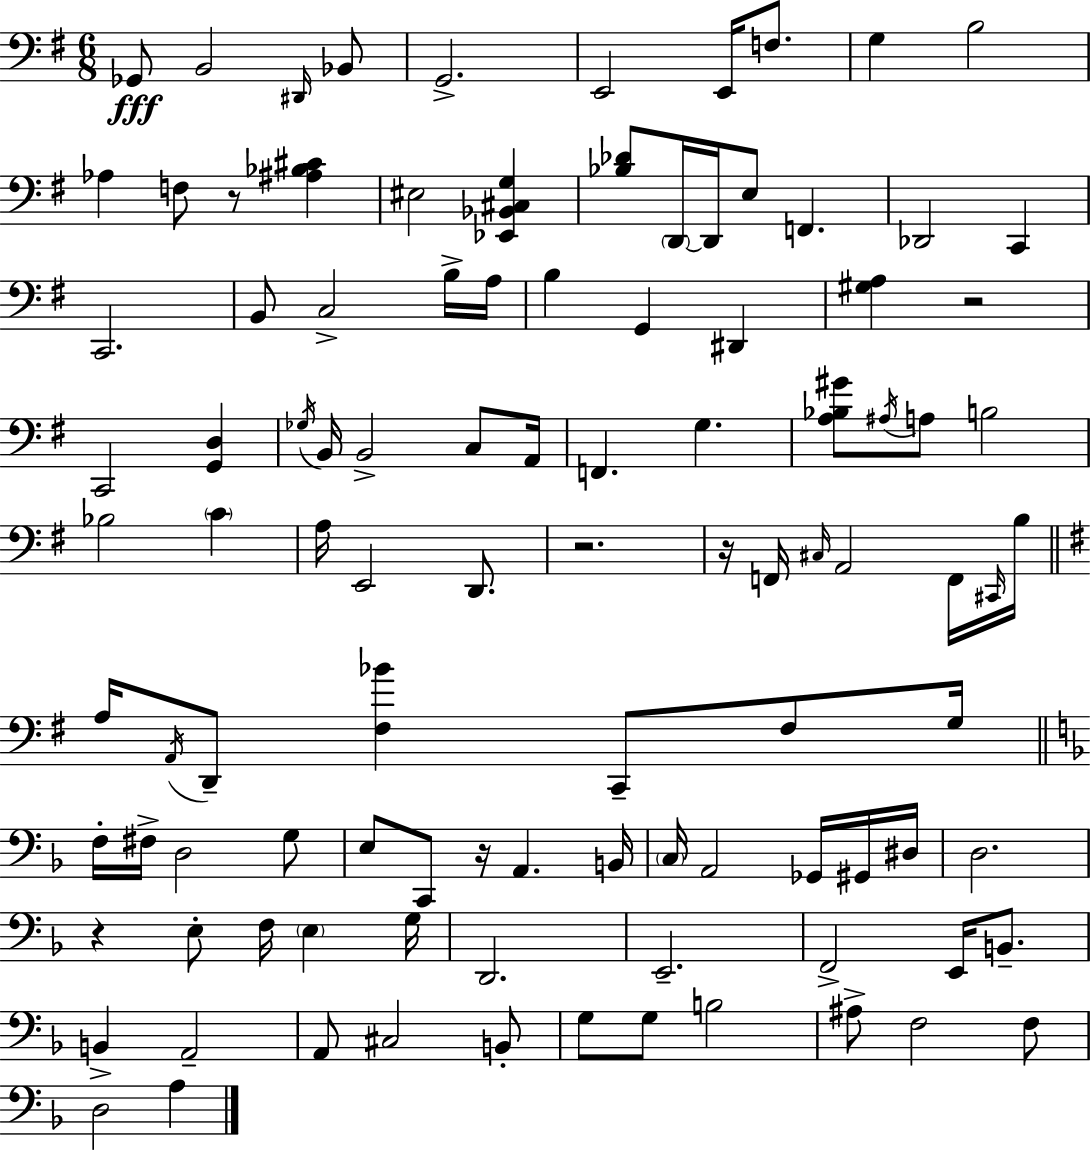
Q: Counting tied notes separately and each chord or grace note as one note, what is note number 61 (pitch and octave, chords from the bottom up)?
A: F#3